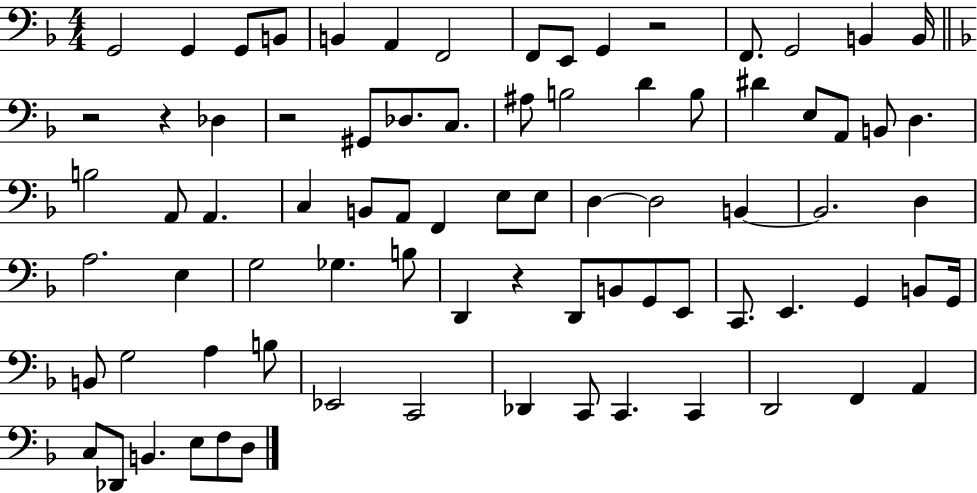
G2/h G2/q G2/e B2/e B2/q A2/q F2/h F2/e E2/e G2/q R/h F2/e. G2/h B2/q B2/s R/h R/q Db3/q R/h G#2/e Db3/e. C3/e. A#3/e B3/h D4/q B3/e D#4/q E3/e A2/e B2/e D3/q. B3/h A2/e A2/q. C3/q B2/e A2/e F2/q E3/e E3/e D3/q D3/h B2/q B2/h. D3/q A3/h. E3/q G3/h Gb3/q. B3/e D2/q R/q D2/e B2/e G2/e E2/e C2/e. E2/q. G2/q B2/e G2/s B2/e G3/h A3/q B3/e Eb2/h C2/h Db2/q C2/e C2/q. C2/q D2/h F2/q A2/q C3/e Db2/e B2/q. E3/e F3/e D3/e